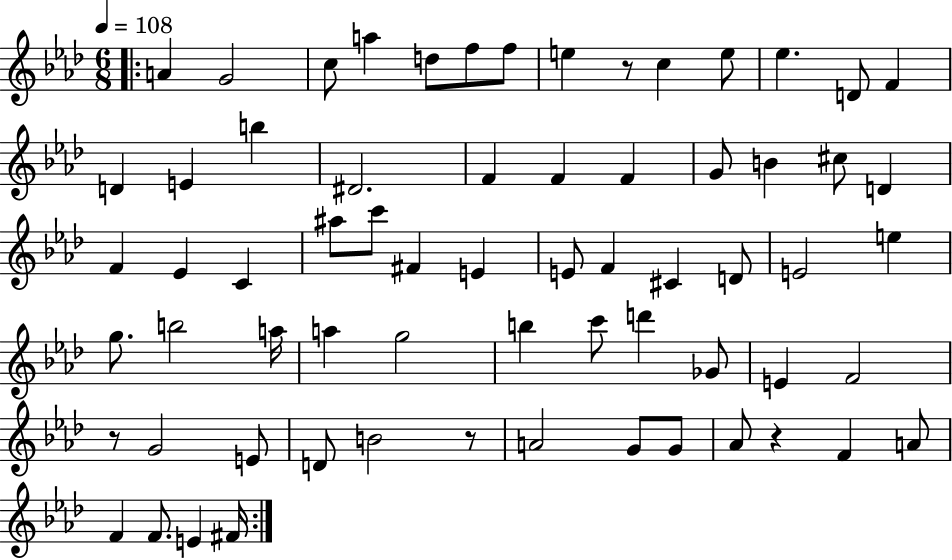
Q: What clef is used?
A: treble